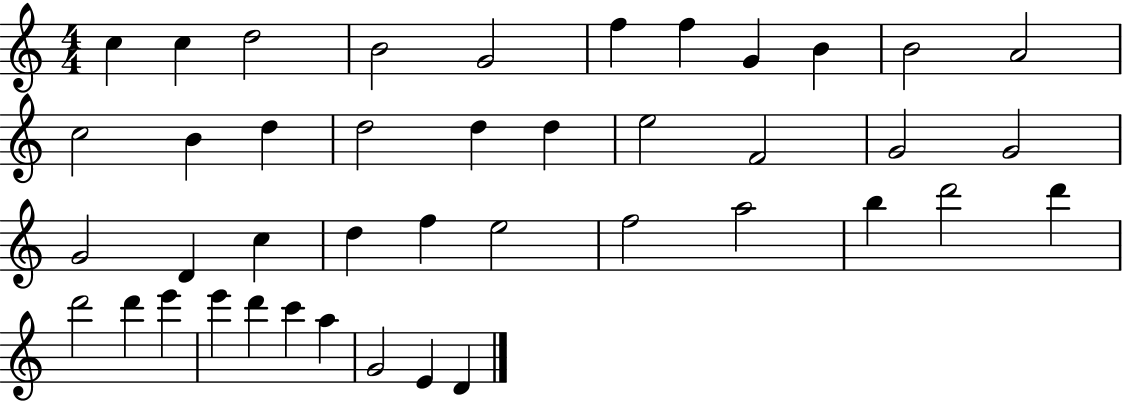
{
  \clef treble
  \numericTimeSignature
  \time 4/4
  \key c \major
  c''4 c''4 d''2 | b'2 g'2 | f''4 f''4 g'4 b'4 | b'2 a'2 | \break c''2 b'4 d''4 | d''2 d''4 d''4 | e''2 f'2 | g'2 g'2 | \break g'2 d'4 c''4 | d''4 f''4 e''2 | f''2 a''2 | b''4 d'''2 d'''4 | \break d'''2 d'''4 e'''4 | e'''4 d'''4 c'''4 a''4 | g'2 e'4 d'4 | \bar "|."
}